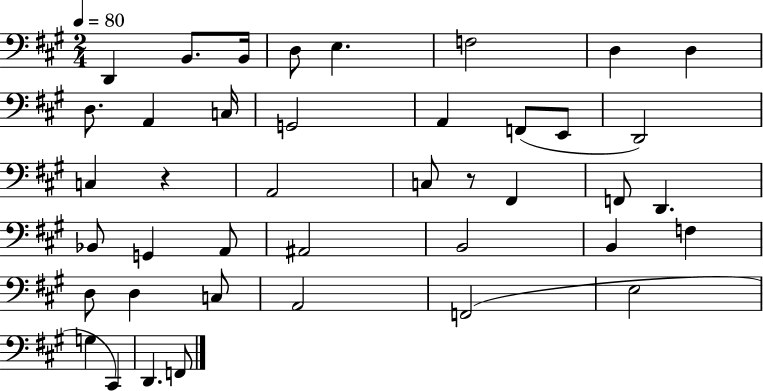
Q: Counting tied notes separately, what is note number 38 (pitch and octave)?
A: D2